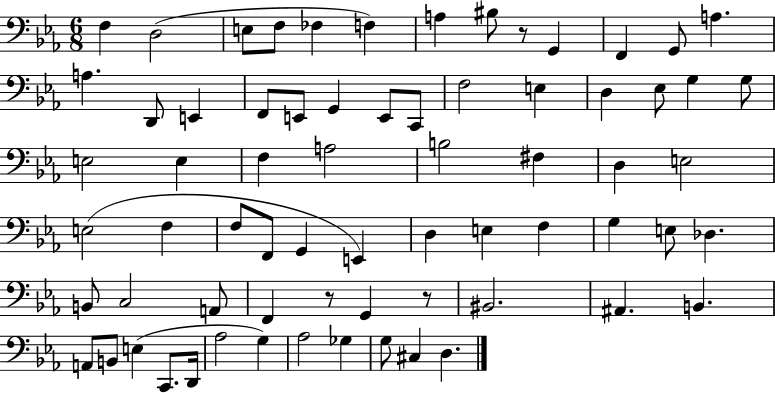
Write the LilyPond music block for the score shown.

{
  \clef bass
  \numericTimeSignature
  \time 6/8
  \key ees \major
  f4 d2( | e8 f8 fes4 f4) | a4 bis8 r8 g,4 | f,4 g,8 a4. | \break a4. d,8 e,4 | f,8 e,8 g,4 e,8 c,8 | f2 e4 | d4 ees8 g4 g8 | \break e2 e4 | f4 a2 | b2 fis4 | d4 e2 | \break e2( f4 | f8 f,8 g,4 e,4) | d4 e4 f4 | g4 e8 des4. | \break b,8 c2 a,8 | f,4 r8 g,4 r8 | bis,2. | ais,4. b,4. | \break a,8 b,8 e4( c,8. d,16 | aes2 g4) | aes2 ges4 | g8 cis4 d4. | \break \bar "|."
}